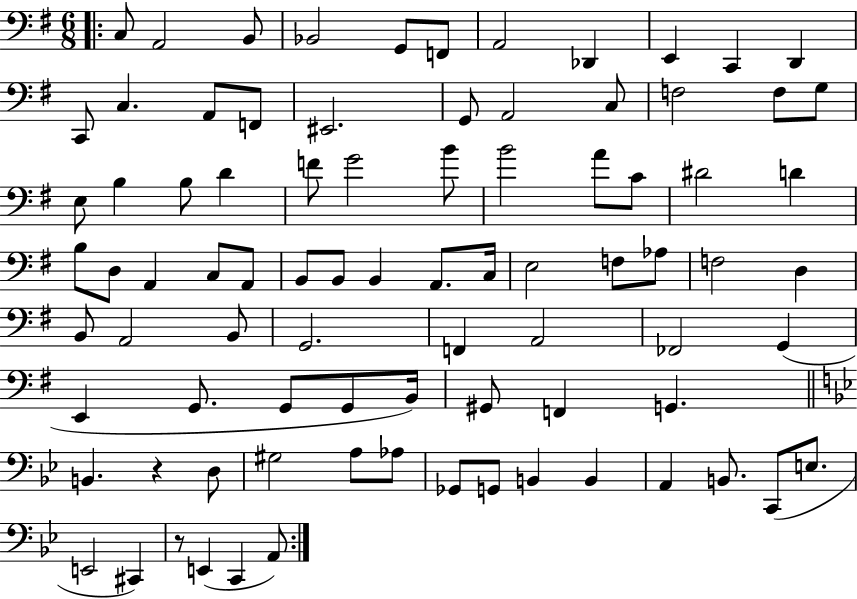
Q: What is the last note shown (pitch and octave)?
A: A2